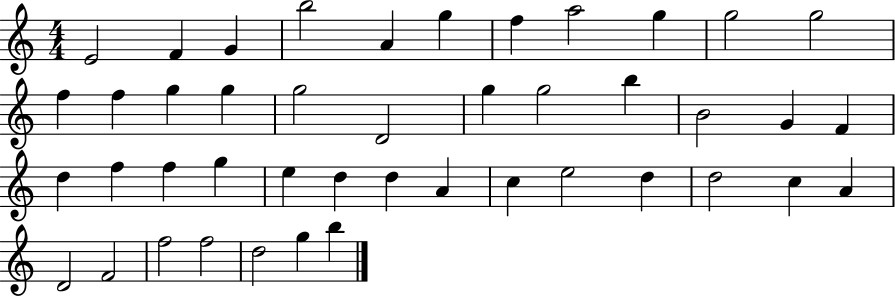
E4/h F4/q G4/q B5/h A4/q G5/q F5/q A5/h G5/q G5/h G5/h F5/q F5/q G5/q G5/q G5/h D4/h G5/q G5/h B5/q B4/h G4/q F4/q D5/q F5/q F5/q G5/q E5/q D5/q D5/q A4/q C5/q E5/h D5/q D5/h C5/q A4/q D4/h F4/h F5/h F5/h D5/h G5/q B5/q